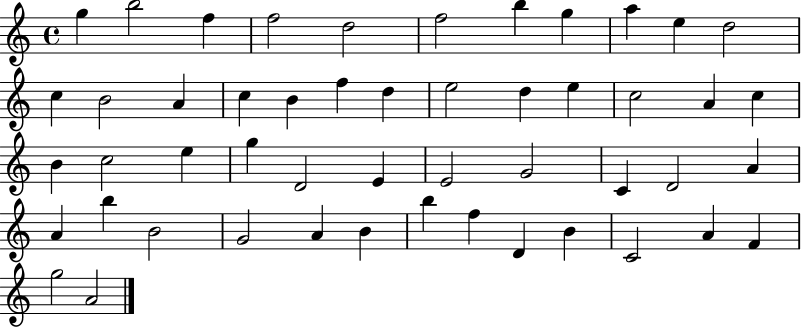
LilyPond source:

{
  \clef treble
  \time 4/4
  \defaultTimeSignature
  \key c \major
  g''4 b''2 f''4 | f''2 d''2 | f''2 b''4 g''4 | a''4 e''4 d''2 | \break c''4 b'2 a'4 | c''4 b'4 f''4 d''4 | e''2 d''4 e''4 | c''2 a'4 c''4 | \break b'4 c''2 e''4 | g''4 d'2 e'4 | e'2 g'2 | c'4 d'2 a'4 | \break a'4 b''4 b'2 | g'2 a'4 b'4 | b''4 f''4 d'4 b'4 | c'2 a'4 f'4 | \break g''2 a'2 | \bar "|."
}